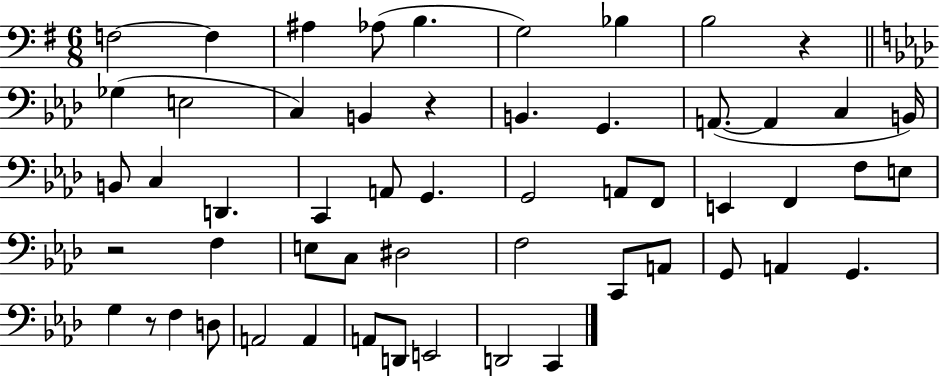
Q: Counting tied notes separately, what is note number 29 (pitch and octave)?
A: F2